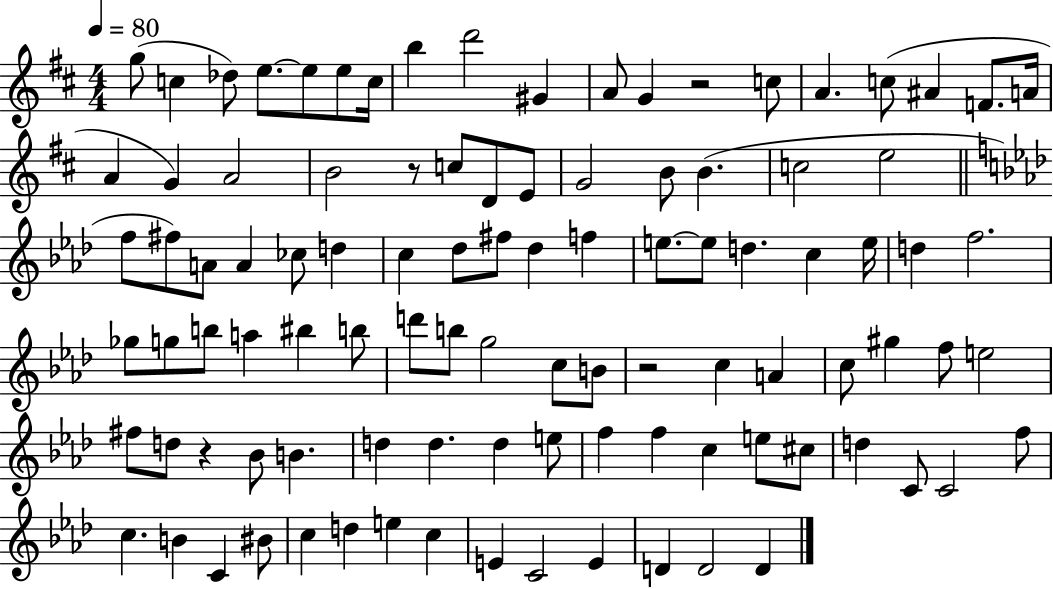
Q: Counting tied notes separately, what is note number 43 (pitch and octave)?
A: E5